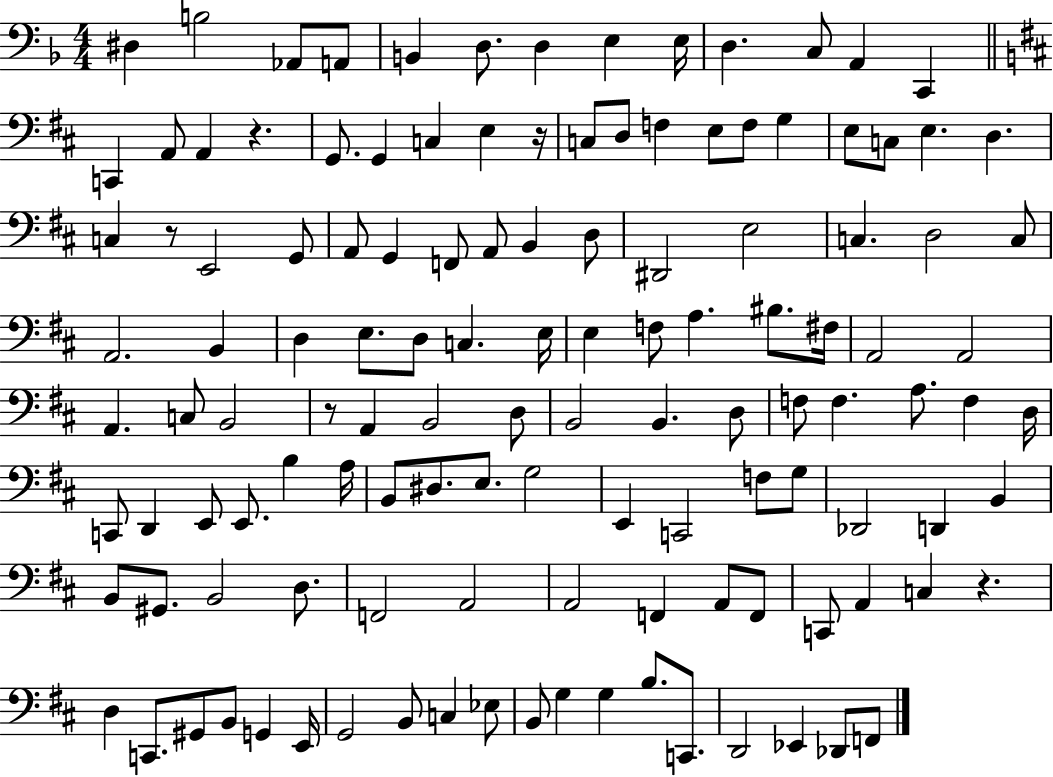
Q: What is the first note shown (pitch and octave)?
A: D#3